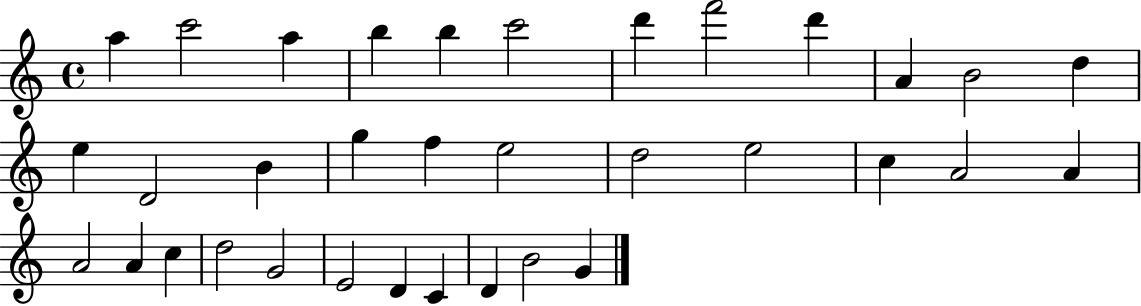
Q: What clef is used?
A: treble